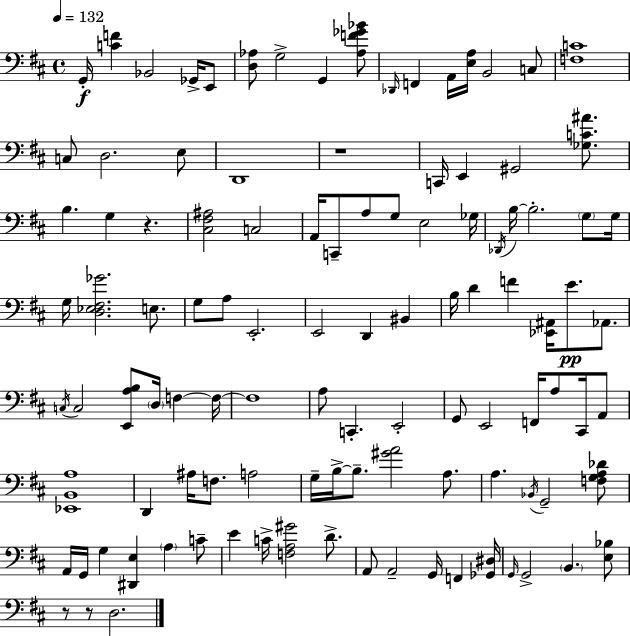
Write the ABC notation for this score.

X:1
T:
M:C
L:1/8
Q:1/4=132
K:D clef=bass
!f!.G,,/2 [=C=F]2 _B,,4 !accent!_G,,/2 E,, | [D,_A,] !accent!G,4 G,,2 [_A,=F_G_B] | {_D,,/2} =F,,2 A,,/2 [E,A,]/2 B,,4 =C, | [=F,=C]8 |
=C, D,6 E, | D,,8 | z8 | =C,,/2 E,,2 ^G,,4 [_G,=C^A]3/2 |
B,3 G,2 z3 | [C,F,^A,]4 =C,4 | A,,/2 !tenuto!=C,, A, G, E,4 _G,/2 | {/_D,,/2} B,/2- .B,6 G, G,/2 |
G,/2 [D,_E,F,_G]6 =E,3/2 | G, A, .E,,6 | E,,4 D,,2 ^B,,2 | B,/2 D2 =F2 [_E,,^A,,]/2 !pp!=E3/2 _A,,3/2 |
{/=C,/2} =C,4 [E,,A,B,] D,/2 =F,2- =F,/2- | =F,8 | A, .=C,,3 .E,,4 | G,, E,,4 =F,,/2 A, C,,/2 A,, |
[_E,,B,,A,]8 | D,,2 ^A,/2 =F,3/2 =A,4 | !tenuto!G,/2 !accent!B,/2- !tenuto!B,3/2 [^GA]4 A,3/2 | A,3 {/_B,,/2} !tenuto!G,,4 [=F,G,A,_D] |
A,,/2 G,,/2 G,2 [^D,,E,]2 A,2 !tenuto!=C | E2 !accent!=C/2 [=F,A,^G]4 !accent!D3/2 | A,, !tenuto!A,,4 G,,/2 =F,,2 [_G,,^D,]/2 | {G,,/2} !accent!G,,4 B,,3 [E,_B,] |
z z D,6 |]